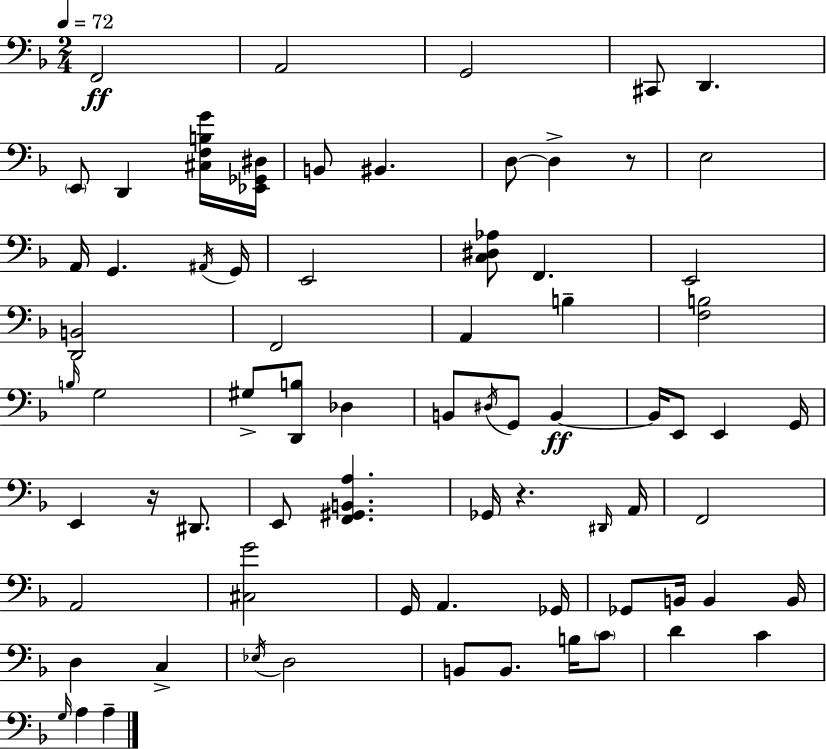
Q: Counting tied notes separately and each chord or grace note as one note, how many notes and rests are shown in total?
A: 73